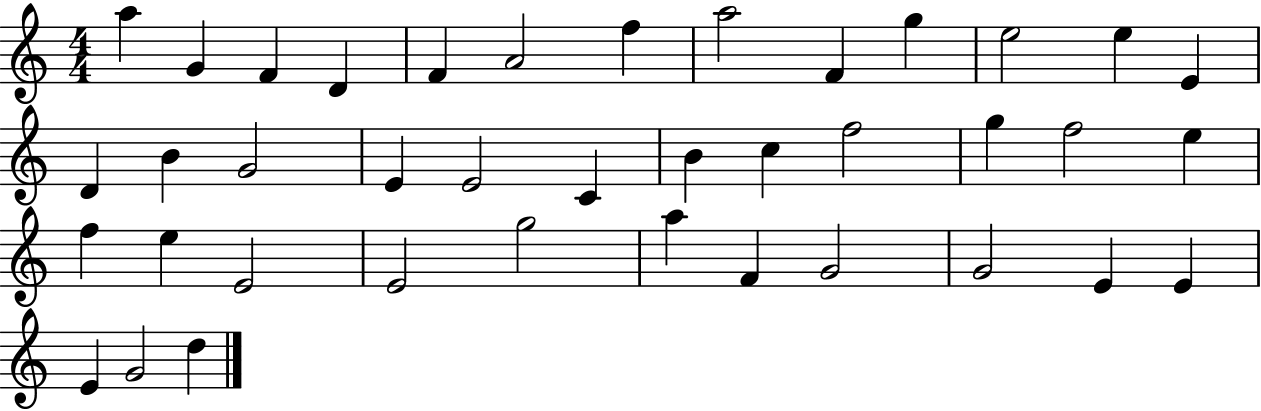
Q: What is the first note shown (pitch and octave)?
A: A5